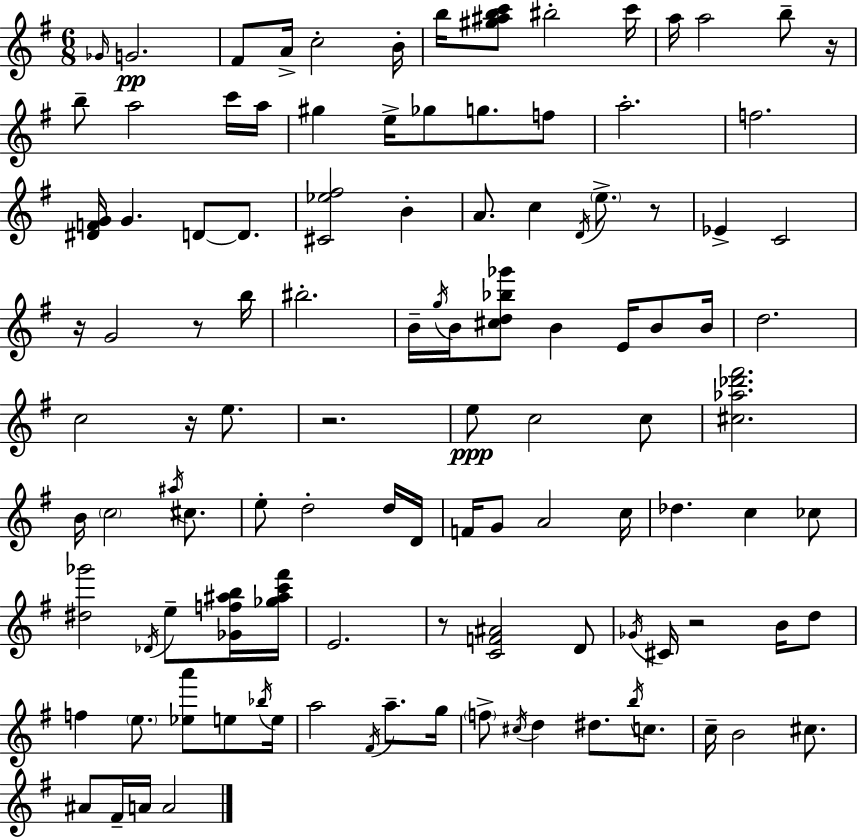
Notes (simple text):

{Gb4/s} G4/h. F#4/e A4/s C5/h B4/s B5/s [G#5,A#5,B5,C6]/e B#5/h C6/s A5/s A5/h B5/e R/s B5/e A5/h C6/s A5/s G#5/q E5/s Gb5/e G5/e. F5/e A5/h. F5/h. [D#4,F4,G4]/s G4/q. D4/e D4/e. [C#4,Eb5,F#5]/h B4/q A4/e. C5/q {D4/s} E5/e. R/e Eb4/q C4/h R/s G4/h R/e B5/s B#5/h. B4/s {G5/s} B4/s [C#5,D5,Bb5,Gb6]/e B4/q E4/s B4/e B4/s D5/h. C5/h R/s E5/e. R/h. E5/e C5/h C5/e [C#5,Ab5,Db6,F#6]/h. B4/s C5/h {A#5/s} C#5/e. E5/e D5/h D5/s D4/s F4/s G4/e A4/h C5/s Db5/q. C5/q Cb5/e [D#5,Gb6]/h {Db4/s} E5/e [Gb4,F5,A#5,B5]/s [Gb5,A#5,C6,F#6]/s E4/h. R/e [C4,F4,A#4]/h D4/e {Gb4/s} C#4/s R/h B4/s D5/e F5/q E5/e. [Eb5,A6]/e E5/e {Bb5/s} E5/s A5/h {F#4/s} A5/e. G5/s F5/e {C#5/s} D5/q D#5/e. {B5/s} C5/e. C5/s B4/h C#5/e. A#4/e F#4/s A4/s A4/h